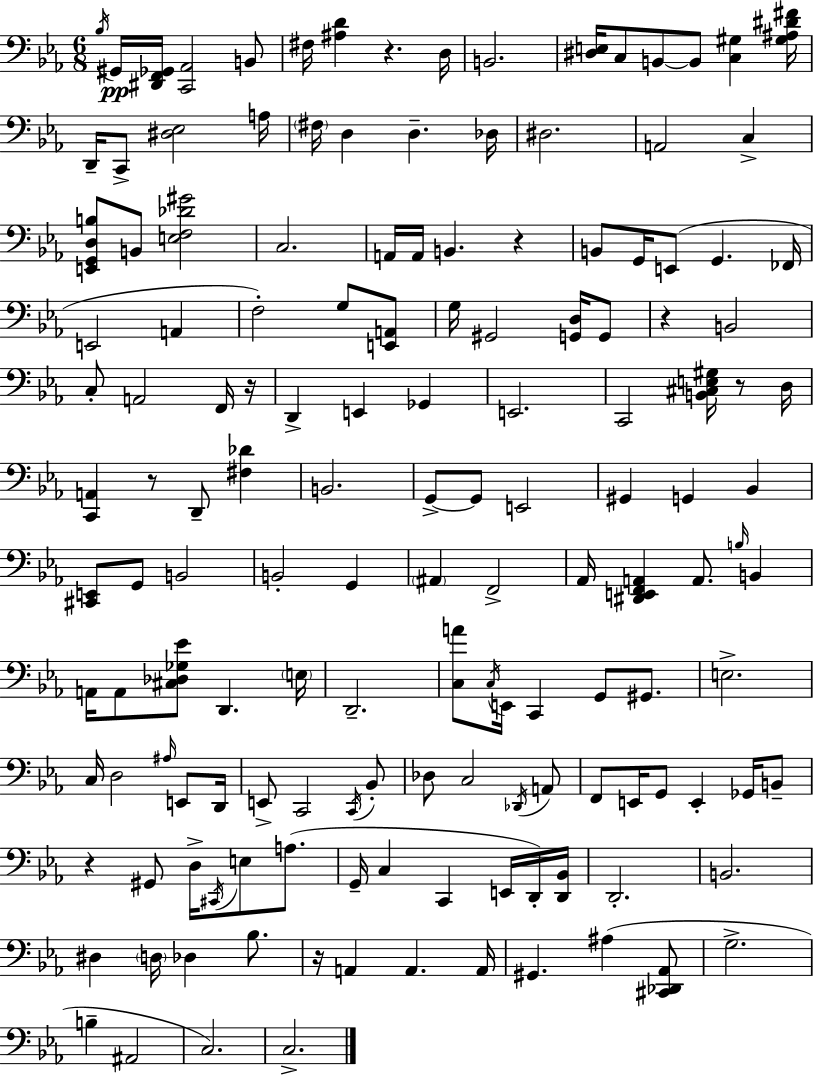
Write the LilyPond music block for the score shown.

{
  \clef bass
  \numericTimeSignature
  \time 6/8
  \key ees \major
  \acciaccatura { bes16 }\pp gis,16 <dis, f, ges,>16 <c, aes,>2 b,8 | fis16 <ais d'>4 r4. d16 | b,2. | <dis e>16 c8 b,8~ b,8 <c gis>4 <gis ais dis' fis'>16 | \break d,16-- c,8-> <dis ees>2 a16 | \parenthesize fis16 d4 d4.-- des16 | dis2. | a,2 c4-> | \break <e, g, d b>8 b,8 <e f des' gis'>2 | c2. | a,16 a,16 b,4. r4 | b,8 g,16 e,8( g,4. fes,16 | \break e,2 a,4 | f2-.) g8 <e, a,>8 | g16 gis,2 <g, d>16 g,8 | r4 b,2 | \break c8-. a,2 f,16 r16 | d,4-> e,4 ges,4 | e,2. | c,2 <b, cis e gis>16 r8 d16 | \break <c, a,>4 r8 d,8-- <fis des'>4 | b,2. | g,8->~ g,8 e,2 | gis,4 g,4 bes,4 | \break <cis, e,>8 g,8 b,2 | b,2-. g,4 | \parenthesize ais,4 f,2-> | aes,16 <dis, e, f, a,>4 a,8. \grace { b16 } b,4 | \break a,16 a,8 <cis des ges ees'>8 d,4. \parenthesize e16 | d,2.-- | <c a'>8 \acciaccatura { c16 } e,16 c,4 g,8 gis,8. | e2.-> | \break c16 d2 \grace { ais16 } e,8 d,16 | e,8-> c,2 \acciaccatura { c,16 } bes,8-. | des8 c2 \acciaccatura { des,16 } a,8 | f,8 e,16 g,8 e,4-. ges,16 b,8-- | \break r4 gis,8 d16-> \acciaccatura { cis,16 } e8 a8.( | g,16-- c4 c,4 e,16 d,16-.) <d, bes,>16 | d,2.-. | b,2. | \break dis4 \parenthesize d16 des4 bes8. | r16 a,4 a,4. a,16 | gis,4. ais4( <cis, des, aes,>8 | g2.-> | \break b4-- ais,2 | c2.) | c2.-> | \bar "|."
}